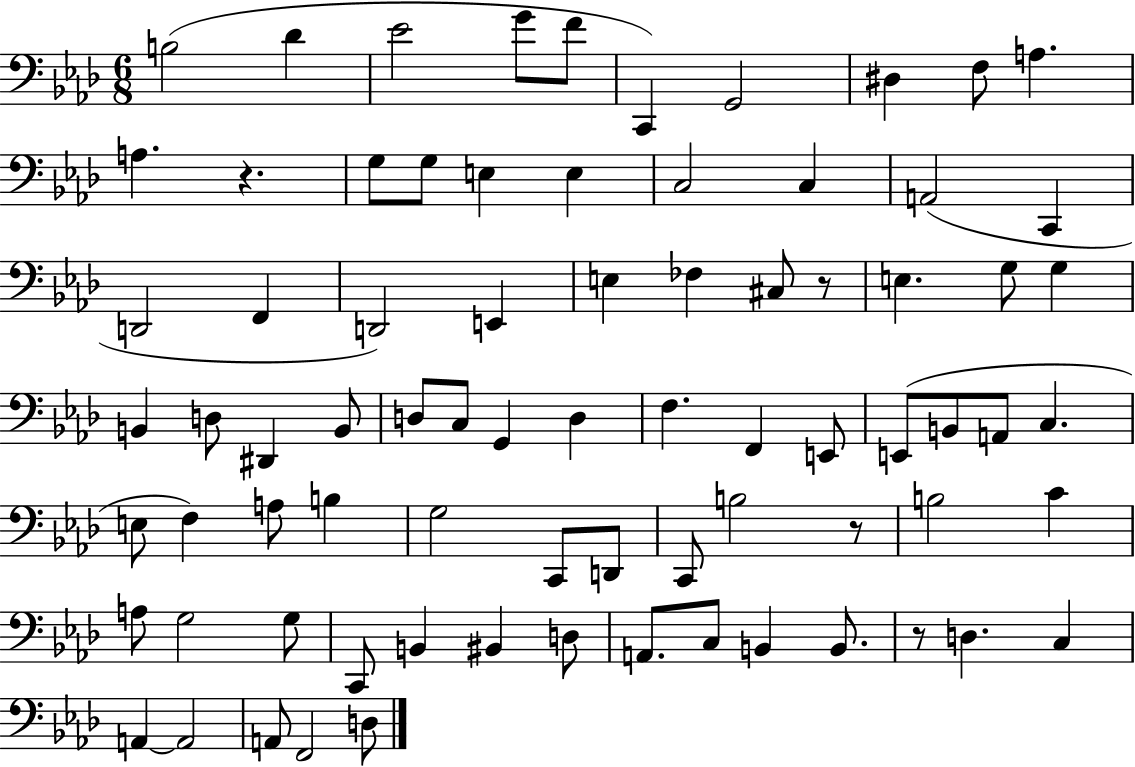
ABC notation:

X:1
T:
M:6/8
L:1/8
K:Ab clef=bass
(=B,4 D2 | E4 G F | C,,2) G,,4 | ^D,2 F, =A,3 |
=A,3 z3 | G, G, =E,2 =E,2 | C,4 C,2 | (=A,,4 C,,2 |
=D,,4 F,,2 | =D,,4) =E,,2 | =E,2 _F,2 ^C, z | =E,3 G, G,2 |
=B,,2 =D, ^D,,2 =B,, | =D, C, G,,2 =D,2 | F,3 F,,2 =E,, | (=E,, =B,, =A,, C,3 |
=E, F,2) =A, =B,2 | G,4 C,, =D,, | C,, =B,4 z | =B,4 C2 |
=A, G,4 G, | C,, =B,,2 ^B,,2 =D, | =A,,3/2 C, =B,,2 =B,,3/2 | z =D,3 C,2 |
=A,,2- =A,,4 | =A,, F,,4 =D, |]